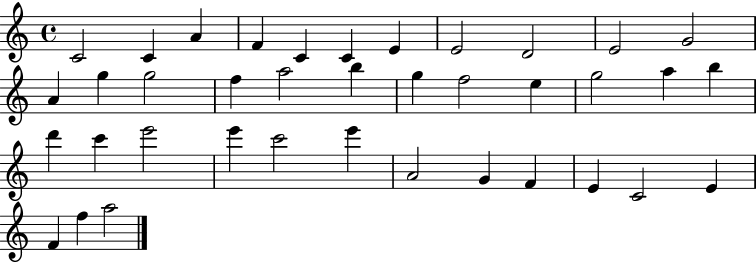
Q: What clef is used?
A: treble